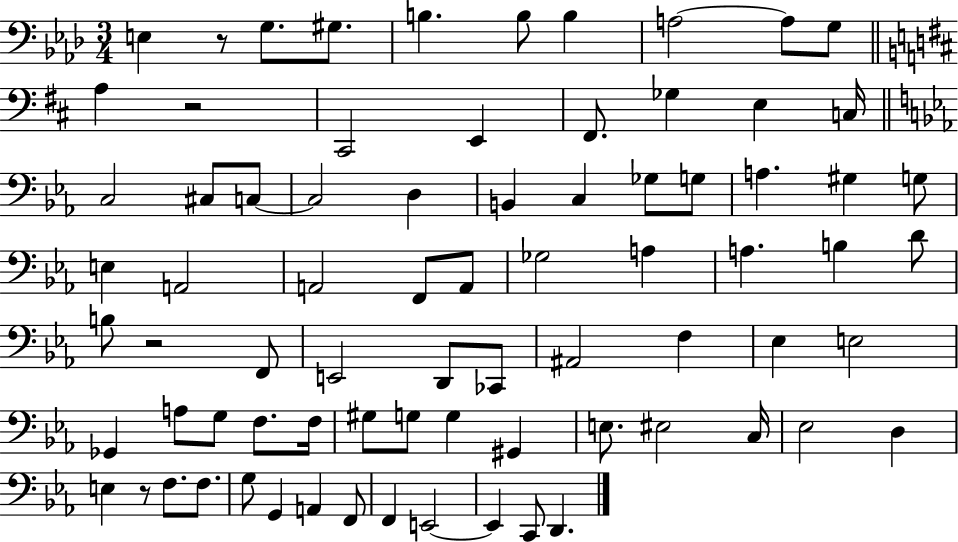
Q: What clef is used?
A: bass